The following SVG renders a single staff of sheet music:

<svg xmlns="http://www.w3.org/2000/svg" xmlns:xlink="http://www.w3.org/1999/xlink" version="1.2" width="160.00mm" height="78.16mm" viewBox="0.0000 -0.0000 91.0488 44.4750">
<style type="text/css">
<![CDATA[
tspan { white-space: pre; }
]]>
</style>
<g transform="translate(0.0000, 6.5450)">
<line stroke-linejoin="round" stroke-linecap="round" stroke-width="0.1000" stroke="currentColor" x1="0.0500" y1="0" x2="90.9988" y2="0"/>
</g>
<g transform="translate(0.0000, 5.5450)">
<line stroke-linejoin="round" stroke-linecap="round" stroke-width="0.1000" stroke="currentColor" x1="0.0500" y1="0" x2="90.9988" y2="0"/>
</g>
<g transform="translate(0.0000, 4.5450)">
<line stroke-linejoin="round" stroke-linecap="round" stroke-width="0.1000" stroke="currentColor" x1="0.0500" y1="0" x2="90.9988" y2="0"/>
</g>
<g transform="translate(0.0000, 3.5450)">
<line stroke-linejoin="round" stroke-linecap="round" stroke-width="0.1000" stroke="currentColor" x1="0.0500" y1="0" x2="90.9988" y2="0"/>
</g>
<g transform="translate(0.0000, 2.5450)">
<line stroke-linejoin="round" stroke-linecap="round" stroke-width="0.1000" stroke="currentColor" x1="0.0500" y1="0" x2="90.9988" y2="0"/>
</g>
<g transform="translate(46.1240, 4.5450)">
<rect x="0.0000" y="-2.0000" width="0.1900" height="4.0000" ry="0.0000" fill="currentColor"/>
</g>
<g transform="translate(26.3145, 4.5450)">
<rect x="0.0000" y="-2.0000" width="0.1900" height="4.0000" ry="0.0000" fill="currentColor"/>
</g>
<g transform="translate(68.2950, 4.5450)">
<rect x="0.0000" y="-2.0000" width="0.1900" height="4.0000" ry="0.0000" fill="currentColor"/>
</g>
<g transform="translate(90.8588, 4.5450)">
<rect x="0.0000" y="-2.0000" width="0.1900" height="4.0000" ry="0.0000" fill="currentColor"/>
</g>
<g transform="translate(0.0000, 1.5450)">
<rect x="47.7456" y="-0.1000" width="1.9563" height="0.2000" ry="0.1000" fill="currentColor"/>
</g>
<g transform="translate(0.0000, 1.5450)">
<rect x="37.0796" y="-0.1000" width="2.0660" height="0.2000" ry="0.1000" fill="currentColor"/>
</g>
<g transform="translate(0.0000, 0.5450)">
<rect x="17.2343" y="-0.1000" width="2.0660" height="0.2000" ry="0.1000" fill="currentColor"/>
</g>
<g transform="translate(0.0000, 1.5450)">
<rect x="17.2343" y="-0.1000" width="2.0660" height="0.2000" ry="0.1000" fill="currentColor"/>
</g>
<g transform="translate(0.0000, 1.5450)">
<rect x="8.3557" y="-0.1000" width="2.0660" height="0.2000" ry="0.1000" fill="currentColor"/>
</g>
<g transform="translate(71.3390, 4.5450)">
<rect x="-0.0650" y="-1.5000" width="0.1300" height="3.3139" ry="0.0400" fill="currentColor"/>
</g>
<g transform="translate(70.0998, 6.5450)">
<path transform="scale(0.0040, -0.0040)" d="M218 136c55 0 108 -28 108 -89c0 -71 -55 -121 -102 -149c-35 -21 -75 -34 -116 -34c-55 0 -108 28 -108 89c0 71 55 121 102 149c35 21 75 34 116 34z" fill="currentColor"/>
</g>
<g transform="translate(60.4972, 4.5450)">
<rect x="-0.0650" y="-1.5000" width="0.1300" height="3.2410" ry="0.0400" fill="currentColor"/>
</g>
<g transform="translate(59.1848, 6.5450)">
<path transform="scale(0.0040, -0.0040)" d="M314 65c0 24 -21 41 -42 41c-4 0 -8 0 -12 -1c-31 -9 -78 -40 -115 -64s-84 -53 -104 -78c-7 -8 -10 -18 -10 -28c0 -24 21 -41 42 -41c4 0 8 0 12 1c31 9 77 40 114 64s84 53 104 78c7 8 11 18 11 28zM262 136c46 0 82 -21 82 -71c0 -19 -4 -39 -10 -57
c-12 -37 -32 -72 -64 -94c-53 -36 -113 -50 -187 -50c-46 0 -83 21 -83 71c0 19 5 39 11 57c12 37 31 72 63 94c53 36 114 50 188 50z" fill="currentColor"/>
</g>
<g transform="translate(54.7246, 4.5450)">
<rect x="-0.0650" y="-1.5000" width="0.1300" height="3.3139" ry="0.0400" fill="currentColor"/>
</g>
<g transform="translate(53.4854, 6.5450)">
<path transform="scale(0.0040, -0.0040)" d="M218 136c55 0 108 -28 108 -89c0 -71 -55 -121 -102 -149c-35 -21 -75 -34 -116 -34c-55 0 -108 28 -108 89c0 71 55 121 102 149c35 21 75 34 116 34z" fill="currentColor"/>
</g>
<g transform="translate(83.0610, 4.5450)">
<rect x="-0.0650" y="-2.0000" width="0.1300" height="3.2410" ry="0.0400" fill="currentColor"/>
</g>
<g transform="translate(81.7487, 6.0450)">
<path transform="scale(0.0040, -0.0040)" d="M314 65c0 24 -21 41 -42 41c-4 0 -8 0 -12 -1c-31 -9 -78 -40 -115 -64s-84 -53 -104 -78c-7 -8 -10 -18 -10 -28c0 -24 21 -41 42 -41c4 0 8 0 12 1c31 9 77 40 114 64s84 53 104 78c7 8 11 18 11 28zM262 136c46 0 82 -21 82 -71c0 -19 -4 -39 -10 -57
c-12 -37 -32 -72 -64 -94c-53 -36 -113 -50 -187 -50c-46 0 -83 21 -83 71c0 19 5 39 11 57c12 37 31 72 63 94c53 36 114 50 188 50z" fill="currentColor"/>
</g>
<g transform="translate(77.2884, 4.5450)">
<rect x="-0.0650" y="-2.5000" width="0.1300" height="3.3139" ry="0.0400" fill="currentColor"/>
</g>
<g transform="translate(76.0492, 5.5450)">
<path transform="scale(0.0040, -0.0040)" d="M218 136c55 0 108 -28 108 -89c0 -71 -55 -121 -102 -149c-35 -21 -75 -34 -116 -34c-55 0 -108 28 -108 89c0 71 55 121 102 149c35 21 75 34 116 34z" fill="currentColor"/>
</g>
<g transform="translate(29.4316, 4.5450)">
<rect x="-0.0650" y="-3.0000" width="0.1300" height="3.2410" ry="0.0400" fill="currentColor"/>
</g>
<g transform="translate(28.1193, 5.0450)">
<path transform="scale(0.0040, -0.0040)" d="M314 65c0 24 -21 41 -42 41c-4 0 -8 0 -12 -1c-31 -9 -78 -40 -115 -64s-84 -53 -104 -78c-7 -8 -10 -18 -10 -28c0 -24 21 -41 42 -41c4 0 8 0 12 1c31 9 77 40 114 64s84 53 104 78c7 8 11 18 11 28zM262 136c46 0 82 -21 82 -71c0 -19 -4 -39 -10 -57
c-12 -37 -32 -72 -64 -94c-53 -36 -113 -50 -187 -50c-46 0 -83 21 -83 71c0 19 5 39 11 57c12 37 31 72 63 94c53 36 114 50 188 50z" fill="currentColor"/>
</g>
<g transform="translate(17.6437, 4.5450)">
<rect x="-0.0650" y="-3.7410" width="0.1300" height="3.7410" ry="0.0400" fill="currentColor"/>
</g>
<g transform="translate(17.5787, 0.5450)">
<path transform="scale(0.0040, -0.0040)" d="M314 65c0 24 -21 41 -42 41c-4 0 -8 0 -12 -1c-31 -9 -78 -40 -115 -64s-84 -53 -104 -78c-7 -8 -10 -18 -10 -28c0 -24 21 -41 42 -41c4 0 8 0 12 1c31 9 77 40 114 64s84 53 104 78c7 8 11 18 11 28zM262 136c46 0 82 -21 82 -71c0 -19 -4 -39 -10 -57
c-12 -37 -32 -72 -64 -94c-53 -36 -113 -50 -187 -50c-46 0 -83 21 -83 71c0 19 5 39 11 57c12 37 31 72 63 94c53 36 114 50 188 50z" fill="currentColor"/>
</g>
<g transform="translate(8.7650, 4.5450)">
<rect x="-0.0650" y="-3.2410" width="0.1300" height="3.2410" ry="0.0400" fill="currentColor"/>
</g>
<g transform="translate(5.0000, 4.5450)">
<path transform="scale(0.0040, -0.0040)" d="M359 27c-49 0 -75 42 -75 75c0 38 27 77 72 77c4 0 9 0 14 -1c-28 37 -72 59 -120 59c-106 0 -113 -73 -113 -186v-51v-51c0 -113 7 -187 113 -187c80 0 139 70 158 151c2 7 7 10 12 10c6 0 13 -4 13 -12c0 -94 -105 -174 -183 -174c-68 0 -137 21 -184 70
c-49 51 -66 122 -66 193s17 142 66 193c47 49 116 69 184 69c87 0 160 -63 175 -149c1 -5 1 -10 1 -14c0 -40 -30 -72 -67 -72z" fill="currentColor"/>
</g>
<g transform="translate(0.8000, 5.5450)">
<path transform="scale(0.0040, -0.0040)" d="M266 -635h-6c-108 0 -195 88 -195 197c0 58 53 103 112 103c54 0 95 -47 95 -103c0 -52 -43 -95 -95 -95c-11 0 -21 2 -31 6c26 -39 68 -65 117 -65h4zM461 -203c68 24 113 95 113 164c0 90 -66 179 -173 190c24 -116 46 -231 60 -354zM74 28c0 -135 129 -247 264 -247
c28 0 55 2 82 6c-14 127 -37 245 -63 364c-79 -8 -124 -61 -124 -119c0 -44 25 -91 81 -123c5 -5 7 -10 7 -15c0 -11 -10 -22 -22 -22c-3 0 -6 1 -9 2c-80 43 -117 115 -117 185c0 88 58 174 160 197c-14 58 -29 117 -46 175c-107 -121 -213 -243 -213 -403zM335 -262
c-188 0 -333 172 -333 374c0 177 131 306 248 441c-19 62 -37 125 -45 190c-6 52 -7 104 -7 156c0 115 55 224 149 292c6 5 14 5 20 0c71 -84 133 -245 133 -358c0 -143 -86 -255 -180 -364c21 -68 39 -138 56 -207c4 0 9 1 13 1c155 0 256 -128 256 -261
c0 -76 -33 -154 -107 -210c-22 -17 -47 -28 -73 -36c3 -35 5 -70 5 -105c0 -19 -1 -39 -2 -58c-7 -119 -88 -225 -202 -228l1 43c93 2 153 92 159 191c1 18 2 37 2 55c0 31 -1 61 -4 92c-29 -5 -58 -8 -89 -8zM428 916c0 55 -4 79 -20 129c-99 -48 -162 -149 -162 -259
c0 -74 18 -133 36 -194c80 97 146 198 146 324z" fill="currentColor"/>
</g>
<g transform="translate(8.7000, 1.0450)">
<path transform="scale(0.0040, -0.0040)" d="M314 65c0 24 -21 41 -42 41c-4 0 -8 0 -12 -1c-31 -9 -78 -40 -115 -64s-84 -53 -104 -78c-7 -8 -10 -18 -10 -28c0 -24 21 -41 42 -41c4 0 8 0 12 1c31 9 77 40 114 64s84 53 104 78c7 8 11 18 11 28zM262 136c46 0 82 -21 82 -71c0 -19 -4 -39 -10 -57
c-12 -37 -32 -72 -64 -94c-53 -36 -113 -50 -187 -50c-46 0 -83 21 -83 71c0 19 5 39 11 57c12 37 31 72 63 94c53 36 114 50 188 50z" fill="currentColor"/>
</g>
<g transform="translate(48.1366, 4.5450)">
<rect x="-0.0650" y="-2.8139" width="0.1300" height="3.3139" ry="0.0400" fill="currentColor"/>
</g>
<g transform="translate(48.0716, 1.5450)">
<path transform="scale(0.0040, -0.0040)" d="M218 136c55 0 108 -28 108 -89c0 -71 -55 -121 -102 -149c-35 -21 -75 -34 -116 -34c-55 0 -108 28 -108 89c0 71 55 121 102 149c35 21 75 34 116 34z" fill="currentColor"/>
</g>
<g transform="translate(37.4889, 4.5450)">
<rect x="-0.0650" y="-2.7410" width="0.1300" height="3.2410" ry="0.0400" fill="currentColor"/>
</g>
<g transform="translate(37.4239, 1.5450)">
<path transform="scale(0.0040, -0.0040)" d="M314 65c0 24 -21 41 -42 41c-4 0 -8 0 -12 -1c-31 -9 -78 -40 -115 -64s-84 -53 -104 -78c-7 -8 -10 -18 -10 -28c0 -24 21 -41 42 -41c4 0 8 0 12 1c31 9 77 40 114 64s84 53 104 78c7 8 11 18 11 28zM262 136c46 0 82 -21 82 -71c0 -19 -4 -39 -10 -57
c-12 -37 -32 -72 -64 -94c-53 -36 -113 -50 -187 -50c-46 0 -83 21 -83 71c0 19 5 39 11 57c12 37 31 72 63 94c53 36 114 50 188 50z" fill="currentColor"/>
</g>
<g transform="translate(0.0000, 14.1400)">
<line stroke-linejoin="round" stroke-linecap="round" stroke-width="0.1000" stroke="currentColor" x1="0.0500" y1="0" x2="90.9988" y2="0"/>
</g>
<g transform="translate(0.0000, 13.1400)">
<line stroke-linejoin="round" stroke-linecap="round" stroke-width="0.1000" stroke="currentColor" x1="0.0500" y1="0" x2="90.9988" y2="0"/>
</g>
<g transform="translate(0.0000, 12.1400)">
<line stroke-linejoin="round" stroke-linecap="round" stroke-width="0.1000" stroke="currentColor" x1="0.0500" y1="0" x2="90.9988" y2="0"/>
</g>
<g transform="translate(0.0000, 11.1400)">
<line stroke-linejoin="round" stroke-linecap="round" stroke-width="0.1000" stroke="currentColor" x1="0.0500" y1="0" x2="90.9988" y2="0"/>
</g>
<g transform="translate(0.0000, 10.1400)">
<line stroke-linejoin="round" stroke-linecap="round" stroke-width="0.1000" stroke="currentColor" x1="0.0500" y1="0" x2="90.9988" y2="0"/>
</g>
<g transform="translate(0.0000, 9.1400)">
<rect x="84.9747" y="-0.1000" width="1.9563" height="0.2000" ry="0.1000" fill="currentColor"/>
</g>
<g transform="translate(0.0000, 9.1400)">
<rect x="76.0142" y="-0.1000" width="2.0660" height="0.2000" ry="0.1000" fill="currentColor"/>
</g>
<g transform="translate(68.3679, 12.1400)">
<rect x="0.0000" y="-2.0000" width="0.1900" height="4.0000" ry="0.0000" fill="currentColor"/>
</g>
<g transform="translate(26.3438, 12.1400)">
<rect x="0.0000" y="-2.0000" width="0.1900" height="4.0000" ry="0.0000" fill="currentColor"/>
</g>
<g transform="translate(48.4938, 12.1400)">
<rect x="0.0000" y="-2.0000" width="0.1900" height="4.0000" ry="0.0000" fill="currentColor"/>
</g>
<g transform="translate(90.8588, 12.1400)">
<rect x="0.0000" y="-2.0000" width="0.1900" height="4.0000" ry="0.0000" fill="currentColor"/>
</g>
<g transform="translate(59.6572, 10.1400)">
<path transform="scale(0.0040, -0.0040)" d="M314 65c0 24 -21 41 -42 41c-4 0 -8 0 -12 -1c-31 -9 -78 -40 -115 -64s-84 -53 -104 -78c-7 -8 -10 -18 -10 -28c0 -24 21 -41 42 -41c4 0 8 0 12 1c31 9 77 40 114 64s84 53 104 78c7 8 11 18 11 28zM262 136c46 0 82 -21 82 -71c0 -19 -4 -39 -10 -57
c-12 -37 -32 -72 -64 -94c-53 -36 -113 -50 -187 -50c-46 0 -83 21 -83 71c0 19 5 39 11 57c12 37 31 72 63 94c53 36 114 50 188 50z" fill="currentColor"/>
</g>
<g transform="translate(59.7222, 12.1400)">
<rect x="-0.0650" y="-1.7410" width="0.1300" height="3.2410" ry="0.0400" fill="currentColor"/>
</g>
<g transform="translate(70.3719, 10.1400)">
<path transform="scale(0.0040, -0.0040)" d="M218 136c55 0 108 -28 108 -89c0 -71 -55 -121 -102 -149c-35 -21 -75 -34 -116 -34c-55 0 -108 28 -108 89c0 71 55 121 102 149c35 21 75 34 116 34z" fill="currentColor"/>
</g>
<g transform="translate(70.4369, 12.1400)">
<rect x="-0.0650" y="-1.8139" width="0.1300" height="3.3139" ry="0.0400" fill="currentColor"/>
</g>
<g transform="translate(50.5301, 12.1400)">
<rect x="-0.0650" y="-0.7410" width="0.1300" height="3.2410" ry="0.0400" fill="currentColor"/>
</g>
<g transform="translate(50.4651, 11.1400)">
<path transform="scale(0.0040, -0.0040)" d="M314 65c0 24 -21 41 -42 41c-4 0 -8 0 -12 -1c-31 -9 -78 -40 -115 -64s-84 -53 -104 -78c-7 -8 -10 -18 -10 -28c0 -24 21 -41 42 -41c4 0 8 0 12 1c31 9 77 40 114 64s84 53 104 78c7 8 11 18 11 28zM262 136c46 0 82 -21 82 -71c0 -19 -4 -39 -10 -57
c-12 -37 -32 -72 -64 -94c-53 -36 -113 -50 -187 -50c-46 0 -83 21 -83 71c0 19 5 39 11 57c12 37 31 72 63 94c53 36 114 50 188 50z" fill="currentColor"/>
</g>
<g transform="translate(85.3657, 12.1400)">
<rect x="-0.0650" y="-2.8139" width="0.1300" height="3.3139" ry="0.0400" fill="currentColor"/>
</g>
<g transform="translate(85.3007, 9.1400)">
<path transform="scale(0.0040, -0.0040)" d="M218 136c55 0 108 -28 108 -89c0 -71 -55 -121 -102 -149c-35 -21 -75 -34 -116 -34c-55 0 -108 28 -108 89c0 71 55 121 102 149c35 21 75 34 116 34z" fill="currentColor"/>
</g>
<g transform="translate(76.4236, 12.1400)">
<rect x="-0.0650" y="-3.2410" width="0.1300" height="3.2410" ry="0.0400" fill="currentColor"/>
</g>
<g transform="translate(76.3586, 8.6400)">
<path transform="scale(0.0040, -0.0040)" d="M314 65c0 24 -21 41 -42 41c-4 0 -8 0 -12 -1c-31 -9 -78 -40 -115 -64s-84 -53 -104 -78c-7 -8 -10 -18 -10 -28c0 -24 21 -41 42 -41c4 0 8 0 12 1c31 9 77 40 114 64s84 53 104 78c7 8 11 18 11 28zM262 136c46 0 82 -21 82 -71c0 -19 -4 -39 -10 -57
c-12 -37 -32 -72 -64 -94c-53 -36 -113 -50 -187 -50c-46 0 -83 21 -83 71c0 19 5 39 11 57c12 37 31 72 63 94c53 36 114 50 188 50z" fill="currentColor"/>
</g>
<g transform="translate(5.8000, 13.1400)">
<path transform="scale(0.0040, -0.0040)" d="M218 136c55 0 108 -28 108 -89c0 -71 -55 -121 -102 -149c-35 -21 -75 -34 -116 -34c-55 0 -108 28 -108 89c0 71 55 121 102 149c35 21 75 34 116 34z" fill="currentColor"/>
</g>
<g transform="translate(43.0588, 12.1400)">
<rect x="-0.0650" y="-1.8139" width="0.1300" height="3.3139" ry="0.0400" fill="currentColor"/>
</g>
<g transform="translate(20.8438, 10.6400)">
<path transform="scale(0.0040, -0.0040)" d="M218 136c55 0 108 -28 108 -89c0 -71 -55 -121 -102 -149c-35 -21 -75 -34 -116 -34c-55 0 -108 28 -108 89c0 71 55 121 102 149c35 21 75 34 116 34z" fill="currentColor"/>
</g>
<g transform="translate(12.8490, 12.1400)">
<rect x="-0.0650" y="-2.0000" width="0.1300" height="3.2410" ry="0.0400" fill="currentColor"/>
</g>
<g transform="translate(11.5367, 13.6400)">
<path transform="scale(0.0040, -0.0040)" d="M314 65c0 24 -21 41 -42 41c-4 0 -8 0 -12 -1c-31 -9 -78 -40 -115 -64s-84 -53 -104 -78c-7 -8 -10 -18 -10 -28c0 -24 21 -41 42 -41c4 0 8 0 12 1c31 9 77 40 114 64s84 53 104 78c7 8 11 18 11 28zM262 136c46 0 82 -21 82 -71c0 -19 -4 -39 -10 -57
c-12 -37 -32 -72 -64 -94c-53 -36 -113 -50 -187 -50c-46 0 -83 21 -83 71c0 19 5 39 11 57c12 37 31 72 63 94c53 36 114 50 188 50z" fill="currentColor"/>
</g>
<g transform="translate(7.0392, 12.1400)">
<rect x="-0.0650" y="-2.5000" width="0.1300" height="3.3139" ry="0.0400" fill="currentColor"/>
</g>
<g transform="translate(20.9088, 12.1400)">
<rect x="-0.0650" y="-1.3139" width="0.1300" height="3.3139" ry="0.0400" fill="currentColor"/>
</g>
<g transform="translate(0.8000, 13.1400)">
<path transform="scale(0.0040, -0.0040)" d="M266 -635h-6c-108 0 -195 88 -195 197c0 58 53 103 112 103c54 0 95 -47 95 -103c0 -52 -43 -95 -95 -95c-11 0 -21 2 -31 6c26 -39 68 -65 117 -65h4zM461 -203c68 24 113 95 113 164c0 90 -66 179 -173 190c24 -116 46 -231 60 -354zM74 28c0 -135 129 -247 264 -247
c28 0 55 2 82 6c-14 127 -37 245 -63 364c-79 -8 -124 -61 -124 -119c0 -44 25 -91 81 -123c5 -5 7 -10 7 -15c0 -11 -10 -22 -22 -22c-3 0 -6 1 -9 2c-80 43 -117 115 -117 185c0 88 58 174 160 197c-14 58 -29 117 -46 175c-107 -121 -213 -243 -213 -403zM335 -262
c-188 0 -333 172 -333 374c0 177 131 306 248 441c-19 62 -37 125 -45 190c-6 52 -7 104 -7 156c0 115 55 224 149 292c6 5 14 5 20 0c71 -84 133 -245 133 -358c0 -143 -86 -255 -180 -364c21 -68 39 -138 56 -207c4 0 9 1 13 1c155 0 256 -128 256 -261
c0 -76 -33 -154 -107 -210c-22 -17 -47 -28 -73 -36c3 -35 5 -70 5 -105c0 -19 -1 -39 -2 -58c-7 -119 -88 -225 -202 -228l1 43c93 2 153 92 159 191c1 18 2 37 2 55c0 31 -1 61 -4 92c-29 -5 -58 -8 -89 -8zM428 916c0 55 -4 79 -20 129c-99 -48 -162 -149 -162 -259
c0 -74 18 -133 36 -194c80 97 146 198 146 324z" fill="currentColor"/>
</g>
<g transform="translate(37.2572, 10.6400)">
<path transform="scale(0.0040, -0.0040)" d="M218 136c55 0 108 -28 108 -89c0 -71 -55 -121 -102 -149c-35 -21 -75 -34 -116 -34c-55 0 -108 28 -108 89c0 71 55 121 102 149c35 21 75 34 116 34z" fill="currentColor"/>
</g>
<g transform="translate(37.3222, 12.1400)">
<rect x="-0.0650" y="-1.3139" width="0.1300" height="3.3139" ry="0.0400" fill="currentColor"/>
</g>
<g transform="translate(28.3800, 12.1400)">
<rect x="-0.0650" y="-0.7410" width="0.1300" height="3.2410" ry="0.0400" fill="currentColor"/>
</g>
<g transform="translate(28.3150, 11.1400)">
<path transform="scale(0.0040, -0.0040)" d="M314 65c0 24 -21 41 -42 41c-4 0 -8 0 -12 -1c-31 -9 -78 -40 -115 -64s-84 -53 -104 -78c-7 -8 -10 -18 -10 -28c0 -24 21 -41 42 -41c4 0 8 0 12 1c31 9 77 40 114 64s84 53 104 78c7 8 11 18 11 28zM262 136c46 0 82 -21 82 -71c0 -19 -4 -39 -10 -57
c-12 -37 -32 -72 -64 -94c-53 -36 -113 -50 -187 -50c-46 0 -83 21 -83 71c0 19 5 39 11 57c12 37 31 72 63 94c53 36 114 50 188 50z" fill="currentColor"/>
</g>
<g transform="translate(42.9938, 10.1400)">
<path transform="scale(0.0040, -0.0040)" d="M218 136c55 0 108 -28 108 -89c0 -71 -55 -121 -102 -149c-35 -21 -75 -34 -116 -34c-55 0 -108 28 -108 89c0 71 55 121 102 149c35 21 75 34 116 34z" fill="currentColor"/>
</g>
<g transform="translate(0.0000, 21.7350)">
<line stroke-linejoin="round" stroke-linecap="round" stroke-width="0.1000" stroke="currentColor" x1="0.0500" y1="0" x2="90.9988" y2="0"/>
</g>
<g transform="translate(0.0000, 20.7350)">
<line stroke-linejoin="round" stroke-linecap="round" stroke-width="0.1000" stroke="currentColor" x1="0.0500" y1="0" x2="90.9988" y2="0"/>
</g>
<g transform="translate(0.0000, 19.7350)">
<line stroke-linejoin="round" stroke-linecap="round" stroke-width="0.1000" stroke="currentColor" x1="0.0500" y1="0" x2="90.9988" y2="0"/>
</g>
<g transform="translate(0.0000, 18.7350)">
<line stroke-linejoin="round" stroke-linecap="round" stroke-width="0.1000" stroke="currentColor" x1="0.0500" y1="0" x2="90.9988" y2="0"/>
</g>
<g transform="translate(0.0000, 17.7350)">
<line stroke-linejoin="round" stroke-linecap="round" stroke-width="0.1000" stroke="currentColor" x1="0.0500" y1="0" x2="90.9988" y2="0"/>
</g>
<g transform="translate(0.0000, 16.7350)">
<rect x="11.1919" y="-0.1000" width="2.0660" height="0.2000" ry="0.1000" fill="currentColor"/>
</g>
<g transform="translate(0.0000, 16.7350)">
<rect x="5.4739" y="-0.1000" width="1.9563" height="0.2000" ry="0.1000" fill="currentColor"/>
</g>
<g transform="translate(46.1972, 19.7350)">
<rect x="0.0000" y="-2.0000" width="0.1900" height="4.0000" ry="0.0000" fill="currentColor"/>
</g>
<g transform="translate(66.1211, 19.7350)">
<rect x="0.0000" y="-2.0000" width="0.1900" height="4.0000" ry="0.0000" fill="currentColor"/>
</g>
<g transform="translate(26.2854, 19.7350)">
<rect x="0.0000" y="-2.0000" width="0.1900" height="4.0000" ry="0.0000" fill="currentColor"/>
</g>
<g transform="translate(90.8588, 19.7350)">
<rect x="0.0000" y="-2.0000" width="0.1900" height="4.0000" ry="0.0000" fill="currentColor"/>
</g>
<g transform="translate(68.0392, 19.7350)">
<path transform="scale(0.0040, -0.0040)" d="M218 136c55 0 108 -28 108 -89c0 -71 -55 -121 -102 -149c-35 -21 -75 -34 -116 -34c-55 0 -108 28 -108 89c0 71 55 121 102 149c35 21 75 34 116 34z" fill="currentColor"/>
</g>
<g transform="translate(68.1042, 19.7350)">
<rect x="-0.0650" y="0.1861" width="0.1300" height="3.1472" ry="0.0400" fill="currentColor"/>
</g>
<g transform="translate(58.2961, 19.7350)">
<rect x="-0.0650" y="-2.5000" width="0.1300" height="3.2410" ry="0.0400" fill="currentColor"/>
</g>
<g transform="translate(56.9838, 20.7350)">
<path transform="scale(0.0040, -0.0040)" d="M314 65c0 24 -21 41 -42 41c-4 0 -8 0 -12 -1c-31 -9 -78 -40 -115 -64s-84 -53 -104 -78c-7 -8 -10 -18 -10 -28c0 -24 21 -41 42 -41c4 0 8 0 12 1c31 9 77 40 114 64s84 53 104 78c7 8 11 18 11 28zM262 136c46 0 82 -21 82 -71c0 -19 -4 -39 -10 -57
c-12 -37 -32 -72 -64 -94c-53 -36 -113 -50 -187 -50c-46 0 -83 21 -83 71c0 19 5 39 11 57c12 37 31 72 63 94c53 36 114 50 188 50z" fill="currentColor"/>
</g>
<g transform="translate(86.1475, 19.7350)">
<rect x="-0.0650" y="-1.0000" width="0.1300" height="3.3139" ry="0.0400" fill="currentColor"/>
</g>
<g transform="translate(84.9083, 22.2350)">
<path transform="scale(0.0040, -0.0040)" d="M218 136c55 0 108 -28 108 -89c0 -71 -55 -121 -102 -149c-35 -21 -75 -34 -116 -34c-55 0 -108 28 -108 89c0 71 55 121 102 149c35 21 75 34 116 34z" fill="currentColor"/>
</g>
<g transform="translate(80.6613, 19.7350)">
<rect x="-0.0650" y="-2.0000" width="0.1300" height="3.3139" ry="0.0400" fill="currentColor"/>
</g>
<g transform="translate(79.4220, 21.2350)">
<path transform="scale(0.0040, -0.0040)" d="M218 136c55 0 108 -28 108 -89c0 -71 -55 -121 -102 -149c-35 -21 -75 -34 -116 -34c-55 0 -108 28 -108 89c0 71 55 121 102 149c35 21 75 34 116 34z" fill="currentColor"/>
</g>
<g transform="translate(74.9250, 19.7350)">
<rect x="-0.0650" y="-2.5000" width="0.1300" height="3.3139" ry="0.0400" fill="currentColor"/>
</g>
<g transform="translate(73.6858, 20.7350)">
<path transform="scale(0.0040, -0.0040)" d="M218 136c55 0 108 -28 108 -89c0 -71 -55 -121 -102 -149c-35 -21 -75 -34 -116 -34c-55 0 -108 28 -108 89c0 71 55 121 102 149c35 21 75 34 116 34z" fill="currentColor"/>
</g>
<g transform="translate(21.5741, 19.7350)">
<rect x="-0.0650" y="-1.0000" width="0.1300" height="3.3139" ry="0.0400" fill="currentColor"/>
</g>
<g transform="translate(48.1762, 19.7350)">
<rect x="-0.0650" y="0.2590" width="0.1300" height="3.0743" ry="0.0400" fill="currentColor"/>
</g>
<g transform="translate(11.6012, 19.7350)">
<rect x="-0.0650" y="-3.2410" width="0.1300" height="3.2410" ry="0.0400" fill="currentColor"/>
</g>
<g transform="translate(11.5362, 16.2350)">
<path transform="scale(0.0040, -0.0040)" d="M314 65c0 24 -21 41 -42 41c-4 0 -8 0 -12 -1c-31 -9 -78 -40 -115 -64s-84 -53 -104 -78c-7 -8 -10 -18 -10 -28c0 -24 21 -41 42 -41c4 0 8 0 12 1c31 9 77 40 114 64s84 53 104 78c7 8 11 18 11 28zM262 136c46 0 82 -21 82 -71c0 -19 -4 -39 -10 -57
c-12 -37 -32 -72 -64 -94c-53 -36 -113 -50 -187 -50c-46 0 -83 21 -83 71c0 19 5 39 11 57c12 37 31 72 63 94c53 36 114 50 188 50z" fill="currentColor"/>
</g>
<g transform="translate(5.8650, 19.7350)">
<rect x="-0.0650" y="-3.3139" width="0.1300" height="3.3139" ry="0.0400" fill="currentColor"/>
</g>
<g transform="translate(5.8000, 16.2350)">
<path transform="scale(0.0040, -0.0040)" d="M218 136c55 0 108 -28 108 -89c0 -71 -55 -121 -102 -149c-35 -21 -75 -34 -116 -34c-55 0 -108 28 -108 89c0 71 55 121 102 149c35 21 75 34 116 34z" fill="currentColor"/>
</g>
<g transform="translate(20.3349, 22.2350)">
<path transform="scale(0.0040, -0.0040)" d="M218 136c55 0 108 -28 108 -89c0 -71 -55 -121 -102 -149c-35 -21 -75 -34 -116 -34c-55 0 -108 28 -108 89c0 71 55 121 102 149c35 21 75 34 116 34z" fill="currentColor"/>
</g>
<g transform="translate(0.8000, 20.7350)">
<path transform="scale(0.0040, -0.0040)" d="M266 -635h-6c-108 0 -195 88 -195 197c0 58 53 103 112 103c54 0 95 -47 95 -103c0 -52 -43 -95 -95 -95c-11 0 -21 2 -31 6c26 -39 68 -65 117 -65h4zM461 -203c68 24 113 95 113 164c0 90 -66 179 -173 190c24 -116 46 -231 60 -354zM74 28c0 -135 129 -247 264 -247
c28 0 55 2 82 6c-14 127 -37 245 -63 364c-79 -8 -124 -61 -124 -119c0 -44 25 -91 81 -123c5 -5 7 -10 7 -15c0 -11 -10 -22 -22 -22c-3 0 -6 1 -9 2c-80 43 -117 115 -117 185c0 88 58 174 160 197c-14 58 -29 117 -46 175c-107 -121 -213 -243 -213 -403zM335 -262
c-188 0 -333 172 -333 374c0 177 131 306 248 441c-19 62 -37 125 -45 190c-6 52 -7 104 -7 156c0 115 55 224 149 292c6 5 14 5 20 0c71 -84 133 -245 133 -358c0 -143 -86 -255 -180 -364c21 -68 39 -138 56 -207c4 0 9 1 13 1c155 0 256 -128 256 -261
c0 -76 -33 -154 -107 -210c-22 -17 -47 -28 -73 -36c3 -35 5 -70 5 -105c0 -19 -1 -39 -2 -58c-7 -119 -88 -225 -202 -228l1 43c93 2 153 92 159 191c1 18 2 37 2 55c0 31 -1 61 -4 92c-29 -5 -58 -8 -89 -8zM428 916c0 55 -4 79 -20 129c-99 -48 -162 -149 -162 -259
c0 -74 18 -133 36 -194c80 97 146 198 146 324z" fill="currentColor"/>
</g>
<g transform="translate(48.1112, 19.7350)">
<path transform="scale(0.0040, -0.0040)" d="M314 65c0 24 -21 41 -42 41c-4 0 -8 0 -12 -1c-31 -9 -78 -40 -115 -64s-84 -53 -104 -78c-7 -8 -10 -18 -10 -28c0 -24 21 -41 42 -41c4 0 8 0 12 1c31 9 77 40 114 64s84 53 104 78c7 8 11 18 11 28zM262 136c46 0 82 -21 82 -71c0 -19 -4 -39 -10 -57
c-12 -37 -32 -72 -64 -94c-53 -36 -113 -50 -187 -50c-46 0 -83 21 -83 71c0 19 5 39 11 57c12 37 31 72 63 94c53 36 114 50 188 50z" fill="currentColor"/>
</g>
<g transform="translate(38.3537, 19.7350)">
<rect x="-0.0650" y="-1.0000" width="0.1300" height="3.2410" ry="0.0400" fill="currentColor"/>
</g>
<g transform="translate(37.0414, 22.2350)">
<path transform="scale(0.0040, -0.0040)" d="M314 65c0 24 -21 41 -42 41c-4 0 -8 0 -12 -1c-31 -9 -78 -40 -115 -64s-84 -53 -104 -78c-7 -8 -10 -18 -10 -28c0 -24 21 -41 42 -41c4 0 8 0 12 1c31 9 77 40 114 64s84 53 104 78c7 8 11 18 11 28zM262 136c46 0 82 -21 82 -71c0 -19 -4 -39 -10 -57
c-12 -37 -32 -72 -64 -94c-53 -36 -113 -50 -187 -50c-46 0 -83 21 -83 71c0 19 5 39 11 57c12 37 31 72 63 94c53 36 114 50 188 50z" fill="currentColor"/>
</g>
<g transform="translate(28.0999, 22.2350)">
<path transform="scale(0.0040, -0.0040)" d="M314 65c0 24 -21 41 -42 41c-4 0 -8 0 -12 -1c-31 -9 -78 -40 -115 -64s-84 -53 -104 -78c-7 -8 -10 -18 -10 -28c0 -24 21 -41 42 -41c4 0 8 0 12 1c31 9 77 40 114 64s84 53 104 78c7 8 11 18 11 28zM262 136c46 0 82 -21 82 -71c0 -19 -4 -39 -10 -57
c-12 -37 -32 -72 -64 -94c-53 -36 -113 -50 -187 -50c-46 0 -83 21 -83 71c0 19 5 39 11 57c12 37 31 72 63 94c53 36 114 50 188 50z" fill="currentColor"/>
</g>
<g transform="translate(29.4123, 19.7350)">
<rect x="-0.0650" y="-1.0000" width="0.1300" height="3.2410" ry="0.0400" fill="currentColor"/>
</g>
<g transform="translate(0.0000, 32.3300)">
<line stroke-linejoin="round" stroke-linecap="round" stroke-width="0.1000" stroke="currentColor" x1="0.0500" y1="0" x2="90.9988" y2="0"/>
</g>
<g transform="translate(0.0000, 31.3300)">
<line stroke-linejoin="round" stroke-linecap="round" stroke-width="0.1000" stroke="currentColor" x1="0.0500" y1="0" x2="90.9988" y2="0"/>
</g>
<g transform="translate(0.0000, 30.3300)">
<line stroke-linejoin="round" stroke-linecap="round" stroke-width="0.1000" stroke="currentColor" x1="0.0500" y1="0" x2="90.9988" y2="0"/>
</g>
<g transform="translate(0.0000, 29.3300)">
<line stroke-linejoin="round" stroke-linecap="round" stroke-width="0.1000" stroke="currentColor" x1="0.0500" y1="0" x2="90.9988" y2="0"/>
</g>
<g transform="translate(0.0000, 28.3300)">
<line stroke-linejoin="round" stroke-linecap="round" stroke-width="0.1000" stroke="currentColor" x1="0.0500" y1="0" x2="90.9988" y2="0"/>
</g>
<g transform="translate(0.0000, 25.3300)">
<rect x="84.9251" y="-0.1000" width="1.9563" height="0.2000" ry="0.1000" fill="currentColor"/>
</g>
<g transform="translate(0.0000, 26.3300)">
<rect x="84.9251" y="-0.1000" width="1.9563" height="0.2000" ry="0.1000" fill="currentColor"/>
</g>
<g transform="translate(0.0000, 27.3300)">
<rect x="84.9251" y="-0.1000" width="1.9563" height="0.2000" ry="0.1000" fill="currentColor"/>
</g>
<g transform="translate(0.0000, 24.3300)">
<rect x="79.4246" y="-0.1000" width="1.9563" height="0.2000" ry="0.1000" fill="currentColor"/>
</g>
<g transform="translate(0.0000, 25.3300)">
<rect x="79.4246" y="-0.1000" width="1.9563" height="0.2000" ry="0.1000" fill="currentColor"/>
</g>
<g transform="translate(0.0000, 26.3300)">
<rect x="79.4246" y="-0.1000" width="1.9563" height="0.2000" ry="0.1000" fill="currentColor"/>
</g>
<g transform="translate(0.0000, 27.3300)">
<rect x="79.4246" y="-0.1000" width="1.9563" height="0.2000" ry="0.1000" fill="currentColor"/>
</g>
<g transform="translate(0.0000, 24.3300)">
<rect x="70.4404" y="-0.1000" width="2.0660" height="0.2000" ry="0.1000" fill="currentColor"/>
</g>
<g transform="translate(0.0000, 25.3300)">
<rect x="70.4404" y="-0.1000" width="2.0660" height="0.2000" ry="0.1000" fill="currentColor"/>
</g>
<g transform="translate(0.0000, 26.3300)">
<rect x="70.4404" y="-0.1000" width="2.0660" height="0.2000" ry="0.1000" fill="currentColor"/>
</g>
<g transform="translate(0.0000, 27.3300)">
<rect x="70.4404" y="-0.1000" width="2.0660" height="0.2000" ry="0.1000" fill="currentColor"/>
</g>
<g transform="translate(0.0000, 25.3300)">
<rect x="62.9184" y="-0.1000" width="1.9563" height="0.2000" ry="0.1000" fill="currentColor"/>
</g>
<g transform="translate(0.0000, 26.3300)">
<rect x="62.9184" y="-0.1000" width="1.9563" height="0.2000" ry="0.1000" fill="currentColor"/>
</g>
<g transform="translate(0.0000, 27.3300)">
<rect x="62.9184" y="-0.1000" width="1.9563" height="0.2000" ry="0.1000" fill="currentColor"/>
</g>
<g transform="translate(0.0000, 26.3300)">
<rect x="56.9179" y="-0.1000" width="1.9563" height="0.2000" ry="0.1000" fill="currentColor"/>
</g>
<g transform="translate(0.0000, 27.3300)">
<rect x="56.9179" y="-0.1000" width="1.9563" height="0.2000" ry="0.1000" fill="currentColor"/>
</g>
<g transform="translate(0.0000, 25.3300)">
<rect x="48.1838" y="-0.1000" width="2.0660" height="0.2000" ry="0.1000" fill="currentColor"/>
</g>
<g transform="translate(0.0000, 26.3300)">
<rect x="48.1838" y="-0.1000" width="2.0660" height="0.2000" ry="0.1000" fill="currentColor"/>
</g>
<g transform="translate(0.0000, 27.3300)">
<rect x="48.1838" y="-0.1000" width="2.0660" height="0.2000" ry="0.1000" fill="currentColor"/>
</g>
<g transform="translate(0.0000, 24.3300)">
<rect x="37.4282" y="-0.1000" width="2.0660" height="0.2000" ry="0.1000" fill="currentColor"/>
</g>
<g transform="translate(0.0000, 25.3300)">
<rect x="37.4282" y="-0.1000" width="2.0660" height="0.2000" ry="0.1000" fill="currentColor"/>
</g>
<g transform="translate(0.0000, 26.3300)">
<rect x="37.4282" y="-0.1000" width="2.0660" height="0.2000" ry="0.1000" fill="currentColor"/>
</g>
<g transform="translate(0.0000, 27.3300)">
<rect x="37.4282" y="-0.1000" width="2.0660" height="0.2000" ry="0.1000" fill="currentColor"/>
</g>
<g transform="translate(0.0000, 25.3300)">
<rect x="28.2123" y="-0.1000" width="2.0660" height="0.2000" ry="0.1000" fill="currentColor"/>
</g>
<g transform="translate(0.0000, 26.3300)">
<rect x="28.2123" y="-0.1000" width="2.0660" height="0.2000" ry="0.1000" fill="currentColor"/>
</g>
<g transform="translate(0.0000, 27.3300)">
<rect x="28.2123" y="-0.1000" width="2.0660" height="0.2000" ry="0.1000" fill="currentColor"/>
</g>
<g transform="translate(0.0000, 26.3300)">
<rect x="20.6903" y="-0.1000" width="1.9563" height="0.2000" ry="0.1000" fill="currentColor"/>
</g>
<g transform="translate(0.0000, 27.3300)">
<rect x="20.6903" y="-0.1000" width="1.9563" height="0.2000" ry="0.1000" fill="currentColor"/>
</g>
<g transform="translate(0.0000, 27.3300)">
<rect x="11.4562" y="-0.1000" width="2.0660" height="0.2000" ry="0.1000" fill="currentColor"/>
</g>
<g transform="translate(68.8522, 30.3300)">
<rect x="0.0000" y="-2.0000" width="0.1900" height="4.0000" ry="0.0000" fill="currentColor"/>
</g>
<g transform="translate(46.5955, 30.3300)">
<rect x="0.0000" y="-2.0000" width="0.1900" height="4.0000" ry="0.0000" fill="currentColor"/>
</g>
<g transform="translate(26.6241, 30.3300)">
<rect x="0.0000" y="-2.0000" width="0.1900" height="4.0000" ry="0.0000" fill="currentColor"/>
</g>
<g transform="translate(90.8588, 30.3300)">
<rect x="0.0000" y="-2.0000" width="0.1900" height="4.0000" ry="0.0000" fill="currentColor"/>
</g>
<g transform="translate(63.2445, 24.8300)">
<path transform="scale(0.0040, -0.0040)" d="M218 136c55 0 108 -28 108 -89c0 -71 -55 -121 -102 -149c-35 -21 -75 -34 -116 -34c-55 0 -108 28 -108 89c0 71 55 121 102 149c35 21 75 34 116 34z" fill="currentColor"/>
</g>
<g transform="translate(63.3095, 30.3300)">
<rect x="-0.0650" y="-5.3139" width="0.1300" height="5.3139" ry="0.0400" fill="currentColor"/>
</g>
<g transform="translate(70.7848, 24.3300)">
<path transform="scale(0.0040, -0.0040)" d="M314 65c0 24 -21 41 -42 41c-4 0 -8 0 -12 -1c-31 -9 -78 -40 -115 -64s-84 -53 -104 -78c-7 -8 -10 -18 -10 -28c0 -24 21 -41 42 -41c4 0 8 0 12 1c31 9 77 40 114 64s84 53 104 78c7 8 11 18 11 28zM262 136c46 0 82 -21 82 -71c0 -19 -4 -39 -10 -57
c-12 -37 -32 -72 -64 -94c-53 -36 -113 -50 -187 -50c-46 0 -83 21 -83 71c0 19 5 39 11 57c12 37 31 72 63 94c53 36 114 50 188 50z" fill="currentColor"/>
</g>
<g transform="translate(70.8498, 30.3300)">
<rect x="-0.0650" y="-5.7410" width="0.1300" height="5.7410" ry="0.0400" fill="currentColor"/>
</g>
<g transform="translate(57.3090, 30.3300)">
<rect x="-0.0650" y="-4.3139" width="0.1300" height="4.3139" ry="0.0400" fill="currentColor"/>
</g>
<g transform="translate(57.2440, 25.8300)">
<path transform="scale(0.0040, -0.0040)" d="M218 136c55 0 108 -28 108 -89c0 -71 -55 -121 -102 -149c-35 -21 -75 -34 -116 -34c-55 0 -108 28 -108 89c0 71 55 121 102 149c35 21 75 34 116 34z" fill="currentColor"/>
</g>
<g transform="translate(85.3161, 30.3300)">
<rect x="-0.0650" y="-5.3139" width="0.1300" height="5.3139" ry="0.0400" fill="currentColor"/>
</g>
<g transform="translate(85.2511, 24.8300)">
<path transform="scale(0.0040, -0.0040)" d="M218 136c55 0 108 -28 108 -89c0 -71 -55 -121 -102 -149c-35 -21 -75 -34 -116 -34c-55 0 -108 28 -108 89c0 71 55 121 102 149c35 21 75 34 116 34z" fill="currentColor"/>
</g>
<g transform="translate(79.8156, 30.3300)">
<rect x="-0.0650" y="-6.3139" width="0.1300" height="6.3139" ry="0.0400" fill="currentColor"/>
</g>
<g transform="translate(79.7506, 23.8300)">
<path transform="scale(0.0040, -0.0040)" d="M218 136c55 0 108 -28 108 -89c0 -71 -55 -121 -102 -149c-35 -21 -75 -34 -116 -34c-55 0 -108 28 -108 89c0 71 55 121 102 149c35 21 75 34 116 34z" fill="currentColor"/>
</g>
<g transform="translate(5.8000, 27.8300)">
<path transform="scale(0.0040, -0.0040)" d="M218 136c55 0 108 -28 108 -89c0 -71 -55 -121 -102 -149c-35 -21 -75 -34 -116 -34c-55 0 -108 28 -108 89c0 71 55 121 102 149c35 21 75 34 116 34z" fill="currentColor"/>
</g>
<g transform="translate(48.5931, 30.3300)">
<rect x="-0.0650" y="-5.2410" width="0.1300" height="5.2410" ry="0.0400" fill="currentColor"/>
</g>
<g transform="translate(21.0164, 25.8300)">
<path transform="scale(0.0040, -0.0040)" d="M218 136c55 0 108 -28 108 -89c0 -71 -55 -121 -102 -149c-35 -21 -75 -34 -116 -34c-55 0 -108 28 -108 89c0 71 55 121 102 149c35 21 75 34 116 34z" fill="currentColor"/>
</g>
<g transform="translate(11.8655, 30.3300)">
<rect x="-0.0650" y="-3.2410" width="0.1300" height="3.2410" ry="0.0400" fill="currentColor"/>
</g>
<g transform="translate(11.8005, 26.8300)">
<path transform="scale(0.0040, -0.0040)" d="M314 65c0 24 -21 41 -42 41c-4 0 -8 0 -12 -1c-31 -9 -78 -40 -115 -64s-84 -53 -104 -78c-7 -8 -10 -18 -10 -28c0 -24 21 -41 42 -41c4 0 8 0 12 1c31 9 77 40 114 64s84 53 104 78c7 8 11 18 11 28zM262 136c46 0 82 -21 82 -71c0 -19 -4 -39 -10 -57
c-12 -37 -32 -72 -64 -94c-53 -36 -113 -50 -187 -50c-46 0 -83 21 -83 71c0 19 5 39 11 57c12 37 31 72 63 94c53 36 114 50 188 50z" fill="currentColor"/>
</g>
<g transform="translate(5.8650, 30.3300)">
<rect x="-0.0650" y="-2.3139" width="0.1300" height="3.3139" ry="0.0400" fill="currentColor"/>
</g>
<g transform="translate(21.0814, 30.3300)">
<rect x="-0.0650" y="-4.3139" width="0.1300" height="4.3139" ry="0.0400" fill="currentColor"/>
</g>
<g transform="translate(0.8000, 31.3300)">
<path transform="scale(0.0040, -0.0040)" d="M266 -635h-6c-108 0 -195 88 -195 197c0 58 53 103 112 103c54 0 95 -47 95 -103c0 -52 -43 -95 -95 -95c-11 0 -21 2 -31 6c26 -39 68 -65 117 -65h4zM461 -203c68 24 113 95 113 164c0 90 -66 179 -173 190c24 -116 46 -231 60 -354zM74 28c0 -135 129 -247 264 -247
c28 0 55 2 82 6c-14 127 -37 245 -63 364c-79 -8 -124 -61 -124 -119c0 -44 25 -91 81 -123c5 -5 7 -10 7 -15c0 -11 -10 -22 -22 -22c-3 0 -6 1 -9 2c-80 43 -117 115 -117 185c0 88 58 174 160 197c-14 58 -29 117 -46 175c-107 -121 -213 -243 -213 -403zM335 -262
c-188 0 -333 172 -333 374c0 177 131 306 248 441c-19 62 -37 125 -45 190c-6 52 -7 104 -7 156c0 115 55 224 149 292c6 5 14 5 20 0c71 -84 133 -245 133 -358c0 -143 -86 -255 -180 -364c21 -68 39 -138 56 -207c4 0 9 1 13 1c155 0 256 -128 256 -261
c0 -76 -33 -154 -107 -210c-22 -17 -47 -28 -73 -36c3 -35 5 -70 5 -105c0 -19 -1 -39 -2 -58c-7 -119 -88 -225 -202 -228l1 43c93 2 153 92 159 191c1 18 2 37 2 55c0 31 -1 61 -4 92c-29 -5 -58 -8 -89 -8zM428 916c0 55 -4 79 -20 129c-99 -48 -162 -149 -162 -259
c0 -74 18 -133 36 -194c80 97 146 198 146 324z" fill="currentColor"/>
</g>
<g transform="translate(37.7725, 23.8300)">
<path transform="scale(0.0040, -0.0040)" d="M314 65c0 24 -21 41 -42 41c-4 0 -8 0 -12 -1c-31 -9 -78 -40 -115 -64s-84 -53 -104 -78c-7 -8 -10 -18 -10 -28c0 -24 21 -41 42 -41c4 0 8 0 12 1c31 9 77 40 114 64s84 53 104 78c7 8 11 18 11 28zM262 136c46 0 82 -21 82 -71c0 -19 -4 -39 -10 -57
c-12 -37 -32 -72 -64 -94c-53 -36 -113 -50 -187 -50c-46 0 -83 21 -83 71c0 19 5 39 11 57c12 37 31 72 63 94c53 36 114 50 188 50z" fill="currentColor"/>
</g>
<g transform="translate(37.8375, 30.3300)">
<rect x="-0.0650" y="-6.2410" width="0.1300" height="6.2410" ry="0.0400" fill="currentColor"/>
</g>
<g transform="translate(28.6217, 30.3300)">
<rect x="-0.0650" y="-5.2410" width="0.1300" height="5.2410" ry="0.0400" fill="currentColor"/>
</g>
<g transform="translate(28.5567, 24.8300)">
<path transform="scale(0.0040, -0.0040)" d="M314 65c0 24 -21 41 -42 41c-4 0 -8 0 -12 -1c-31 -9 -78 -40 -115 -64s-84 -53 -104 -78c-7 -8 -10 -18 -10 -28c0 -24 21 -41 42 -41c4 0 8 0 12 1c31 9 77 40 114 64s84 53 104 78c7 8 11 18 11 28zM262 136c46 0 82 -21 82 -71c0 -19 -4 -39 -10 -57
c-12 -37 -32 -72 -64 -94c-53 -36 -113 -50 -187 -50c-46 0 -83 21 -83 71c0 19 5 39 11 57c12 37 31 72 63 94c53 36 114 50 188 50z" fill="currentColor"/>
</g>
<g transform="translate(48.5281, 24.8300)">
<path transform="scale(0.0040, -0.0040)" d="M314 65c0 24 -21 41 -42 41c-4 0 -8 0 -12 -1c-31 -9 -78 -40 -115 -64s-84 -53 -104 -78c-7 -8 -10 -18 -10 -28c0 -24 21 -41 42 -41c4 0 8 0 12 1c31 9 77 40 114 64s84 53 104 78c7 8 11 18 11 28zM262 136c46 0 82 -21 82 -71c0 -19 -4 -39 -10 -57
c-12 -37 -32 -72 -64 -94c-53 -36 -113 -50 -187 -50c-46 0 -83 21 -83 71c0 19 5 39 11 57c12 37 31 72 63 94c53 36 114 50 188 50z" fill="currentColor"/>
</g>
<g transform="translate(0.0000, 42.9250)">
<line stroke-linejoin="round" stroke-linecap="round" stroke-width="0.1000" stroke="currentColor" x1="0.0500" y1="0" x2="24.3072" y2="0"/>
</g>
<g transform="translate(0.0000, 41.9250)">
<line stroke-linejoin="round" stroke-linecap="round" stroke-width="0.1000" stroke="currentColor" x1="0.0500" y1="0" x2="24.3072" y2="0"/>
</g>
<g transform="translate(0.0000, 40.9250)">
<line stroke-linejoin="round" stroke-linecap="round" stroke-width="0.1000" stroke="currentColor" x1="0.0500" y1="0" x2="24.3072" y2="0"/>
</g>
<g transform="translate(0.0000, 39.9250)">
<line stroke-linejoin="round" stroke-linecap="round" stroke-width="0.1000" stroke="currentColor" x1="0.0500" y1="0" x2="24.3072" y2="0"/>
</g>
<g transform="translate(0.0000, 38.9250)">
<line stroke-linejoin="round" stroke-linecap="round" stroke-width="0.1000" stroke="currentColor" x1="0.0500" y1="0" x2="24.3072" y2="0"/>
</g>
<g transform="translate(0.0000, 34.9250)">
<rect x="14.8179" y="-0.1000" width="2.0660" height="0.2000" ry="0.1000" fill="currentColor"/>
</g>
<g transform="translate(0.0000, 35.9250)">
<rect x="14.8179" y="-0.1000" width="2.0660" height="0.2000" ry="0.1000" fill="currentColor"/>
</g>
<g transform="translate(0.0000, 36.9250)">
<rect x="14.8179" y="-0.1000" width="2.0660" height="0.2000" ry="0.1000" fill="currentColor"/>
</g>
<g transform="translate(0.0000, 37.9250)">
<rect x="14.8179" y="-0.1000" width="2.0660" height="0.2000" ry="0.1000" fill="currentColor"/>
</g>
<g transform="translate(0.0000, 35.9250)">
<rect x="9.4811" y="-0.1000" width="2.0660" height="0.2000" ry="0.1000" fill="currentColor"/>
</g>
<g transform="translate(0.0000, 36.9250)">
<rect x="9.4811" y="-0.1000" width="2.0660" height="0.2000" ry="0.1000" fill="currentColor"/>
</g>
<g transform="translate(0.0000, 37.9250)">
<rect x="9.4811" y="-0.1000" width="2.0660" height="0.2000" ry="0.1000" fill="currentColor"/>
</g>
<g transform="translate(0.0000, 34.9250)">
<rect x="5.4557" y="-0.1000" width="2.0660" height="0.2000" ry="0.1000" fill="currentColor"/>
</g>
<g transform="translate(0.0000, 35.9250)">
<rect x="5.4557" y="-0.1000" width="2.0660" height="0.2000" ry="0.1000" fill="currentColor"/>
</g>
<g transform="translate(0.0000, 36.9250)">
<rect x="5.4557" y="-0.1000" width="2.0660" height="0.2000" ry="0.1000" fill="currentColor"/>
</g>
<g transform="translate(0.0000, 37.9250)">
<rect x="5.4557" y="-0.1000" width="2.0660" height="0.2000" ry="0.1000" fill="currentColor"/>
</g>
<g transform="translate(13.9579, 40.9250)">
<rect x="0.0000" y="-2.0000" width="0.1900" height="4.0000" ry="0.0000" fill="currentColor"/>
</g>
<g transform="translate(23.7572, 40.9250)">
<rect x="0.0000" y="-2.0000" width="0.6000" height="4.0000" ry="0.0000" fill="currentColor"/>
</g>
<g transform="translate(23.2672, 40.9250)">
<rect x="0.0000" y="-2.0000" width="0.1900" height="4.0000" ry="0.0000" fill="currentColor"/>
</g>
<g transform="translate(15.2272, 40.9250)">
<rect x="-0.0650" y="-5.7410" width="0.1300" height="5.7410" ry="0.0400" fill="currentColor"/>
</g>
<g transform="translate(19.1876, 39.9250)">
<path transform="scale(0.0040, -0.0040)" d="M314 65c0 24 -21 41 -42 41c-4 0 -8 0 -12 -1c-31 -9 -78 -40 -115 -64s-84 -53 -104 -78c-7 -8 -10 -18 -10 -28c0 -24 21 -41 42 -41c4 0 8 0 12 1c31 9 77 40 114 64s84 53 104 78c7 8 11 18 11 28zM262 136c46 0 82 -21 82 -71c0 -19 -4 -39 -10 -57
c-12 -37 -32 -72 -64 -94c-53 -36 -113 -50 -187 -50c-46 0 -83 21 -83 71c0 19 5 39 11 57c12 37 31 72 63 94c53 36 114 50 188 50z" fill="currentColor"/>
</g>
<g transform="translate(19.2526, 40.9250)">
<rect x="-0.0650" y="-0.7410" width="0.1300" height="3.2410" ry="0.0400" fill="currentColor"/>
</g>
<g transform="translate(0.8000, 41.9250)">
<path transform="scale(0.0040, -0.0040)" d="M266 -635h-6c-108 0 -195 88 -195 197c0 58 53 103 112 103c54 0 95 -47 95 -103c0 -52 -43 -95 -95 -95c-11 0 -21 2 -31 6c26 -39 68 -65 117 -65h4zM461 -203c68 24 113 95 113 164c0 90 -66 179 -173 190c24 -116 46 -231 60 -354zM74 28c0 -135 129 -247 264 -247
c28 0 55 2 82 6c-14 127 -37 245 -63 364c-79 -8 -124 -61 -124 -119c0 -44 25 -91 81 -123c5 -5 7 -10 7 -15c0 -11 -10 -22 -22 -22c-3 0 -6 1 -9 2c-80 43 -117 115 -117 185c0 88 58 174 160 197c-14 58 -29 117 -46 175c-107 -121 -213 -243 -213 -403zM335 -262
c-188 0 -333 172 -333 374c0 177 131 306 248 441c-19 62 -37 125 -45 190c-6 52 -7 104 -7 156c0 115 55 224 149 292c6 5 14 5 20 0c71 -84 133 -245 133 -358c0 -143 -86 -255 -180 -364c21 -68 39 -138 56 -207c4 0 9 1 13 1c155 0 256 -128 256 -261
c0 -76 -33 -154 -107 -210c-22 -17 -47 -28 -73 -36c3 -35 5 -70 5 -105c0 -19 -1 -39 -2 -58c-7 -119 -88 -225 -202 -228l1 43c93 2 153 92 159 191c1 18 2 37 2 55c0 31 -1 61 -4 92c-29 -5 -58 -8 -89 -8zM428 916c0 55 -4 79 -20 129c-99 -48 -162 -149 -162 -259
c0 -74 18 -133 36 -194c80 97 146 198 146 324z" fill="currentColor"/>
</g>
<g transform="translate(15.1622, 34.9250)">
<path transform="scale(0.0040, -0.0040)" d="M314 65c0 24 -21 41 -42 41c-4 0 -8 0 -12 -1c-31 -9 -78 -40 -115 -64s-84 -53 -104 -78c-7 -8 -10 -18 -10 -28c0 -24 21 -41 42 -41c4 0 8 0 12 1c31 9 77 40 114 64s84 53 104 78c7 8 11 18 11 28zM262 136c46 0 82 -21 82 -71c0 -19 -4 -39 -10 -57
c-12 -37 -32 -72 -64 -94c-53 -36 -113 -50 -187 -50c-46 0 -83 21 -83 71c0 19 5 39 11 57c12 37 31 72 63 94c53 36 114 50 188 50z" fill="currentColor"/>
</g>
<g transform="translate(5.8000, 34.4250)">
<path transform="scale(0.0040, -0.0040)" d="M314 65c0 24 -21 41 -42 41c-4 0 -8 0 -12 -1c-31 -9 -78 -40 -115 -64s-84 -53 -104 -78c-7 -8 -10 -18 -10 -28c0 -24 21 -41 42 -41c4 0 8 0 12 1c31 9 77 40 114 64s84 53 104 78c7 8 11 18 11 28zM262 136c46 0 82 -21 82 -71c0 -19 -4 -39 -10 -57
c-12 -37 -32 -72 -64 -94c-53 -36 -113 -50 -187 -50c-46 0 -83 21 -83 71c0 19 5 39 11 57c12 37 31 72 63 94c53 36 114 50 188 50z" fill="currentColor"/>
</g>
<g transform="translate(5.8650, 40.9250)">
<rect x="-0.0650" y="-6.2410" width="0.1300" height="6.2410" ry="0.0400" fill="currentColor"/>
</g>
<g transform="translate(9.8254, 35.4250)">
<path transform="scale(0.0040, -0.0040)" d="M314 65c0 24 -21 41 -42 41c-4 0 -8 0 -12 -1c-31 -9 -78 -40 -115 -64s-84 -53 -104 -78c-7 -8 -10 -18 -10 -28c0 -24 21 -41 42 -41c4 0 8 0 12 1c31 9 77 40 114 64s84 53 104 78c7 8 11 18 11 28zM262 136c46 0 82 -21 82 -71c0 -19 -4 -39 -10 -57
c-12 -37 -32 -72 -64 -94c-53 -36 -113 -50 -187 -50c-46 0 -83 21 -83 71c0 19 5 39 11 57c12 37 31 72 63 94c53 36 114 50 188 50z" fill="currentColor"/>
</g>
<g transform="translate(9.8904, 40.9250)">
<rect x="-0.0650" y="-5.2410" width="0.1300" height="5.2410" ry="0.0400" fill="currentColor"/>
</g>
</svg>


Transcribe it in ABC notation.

X:1
T:
M:C
L:1/8
K:C
b4 c'4 | A4 a4 | a2 E2 E4 | E2 G2 F4 |
G2 F4 e2 | d4 e2 f2 | d4 f4 | f2 b4 a2 |
b2 b4 D2 | D4 D4 | B4 G4 | B2 G2 F2 D2 |
g2 b4 d'2 | f'4 a'4 | f'4 d'2 f'2 | g'4 a'2 f'2 |
a'4 f'4 | g'4 d4 |]